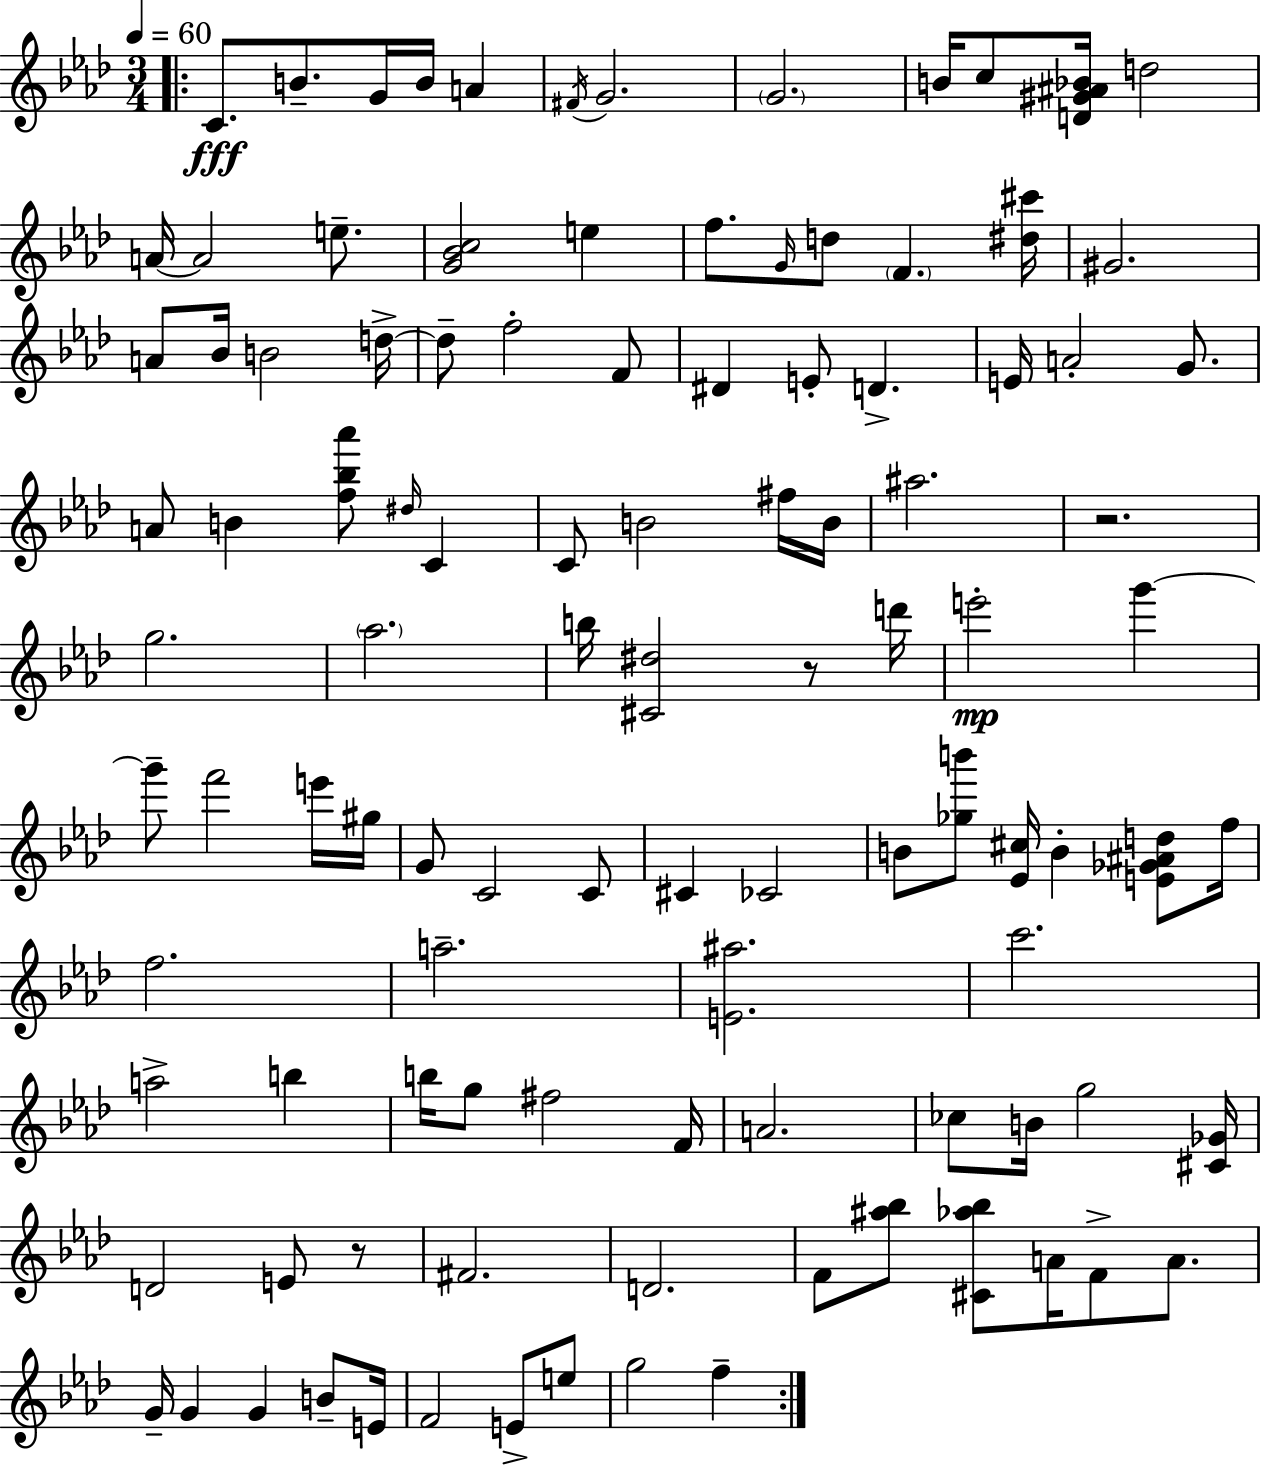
X:1
T:
M:3/4
L:1/8
Q:1/4=60
K:Fm
|: !fff!C3/2 !tenuto!=B3/2 G/2 =B/2 =A2 | {/^F/2} G6 | G6 | =B/2 c [=D^G^A_B]/2 =d4 |
=A/2- =A4 !tenuto!=e3/2 | [GBc]4 =e2 | f3/2 {G/2} =d F3 [^d^c']/2 | ^G6 |
=A B/2 =B4 !accent!=d/2- | !tenuto!=d .f4 F | ^D2 .=E !accent!=D3 | =E/2 .=A4 G3/2 |
=A =B2 [f_b_a'] {^d/2} C2 | C =B4 ^f/2 =B/2 | ^a6 | z6 |
g6 | a6 | =b/2 [^C^d]4 z =d'/2 | !mp!.=e'4 g'2- |
!tenuto!g' f'4 =e'/2 ^g/2 | G C4 C | ^C2 _C4 | =B [_g=b'] [E^c]/2 .=B2 [=E_G^A=d] f/2 |
f6 | !tenuto!=a6 | [=E^a]6 | c'6 |
!accent!=a4 =b2 | =b/2 g ^f4 =F/2 | =A6 | _c =B/2 g4 [^C_G]/2 |
=D4 =E z | ^F6 | =D6 | F [^ab] [^C_ab] =A/2 !accent!F =A3/2 |
!tenuto!G/2 G2 G2 !tenuto!=B =E/2 | F4 !accent!=E =e | g4 !tenuto!f2 :|